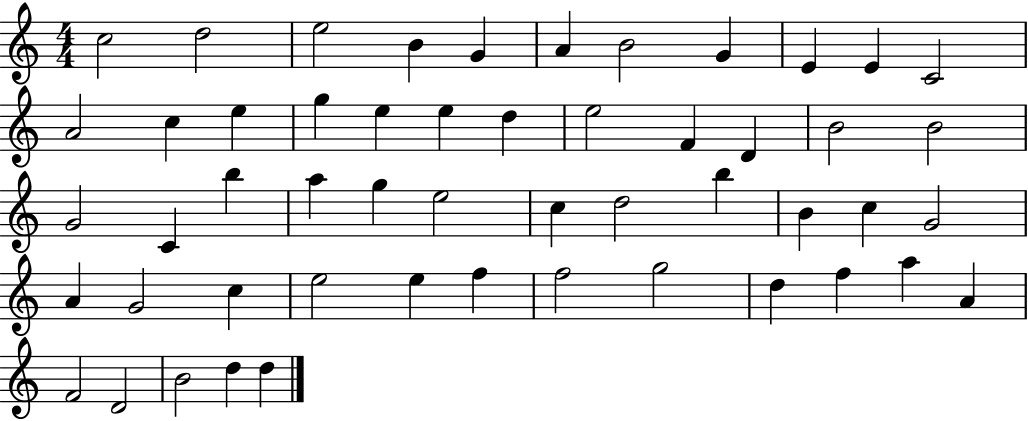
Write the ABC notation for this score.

X:1
T:
M:4/4
L:1/8
K:C
c4 d4 | e4 B2 G2 | A2 B4 G2 | E2 E2 C4 |
A4 c2 e2 | g2 e2 e2 d2 | e4 F2 D2 | B4 B4 |
G4 C2 b2 | a2 g2 e4 | c2 d4 b2 | B2 c2 G4 |
A2 G4 c2 | e4 e2 f2 | f4 g4 | d2 f2 a2 A2 |
F4 D4 | B4 d2 d2 |]